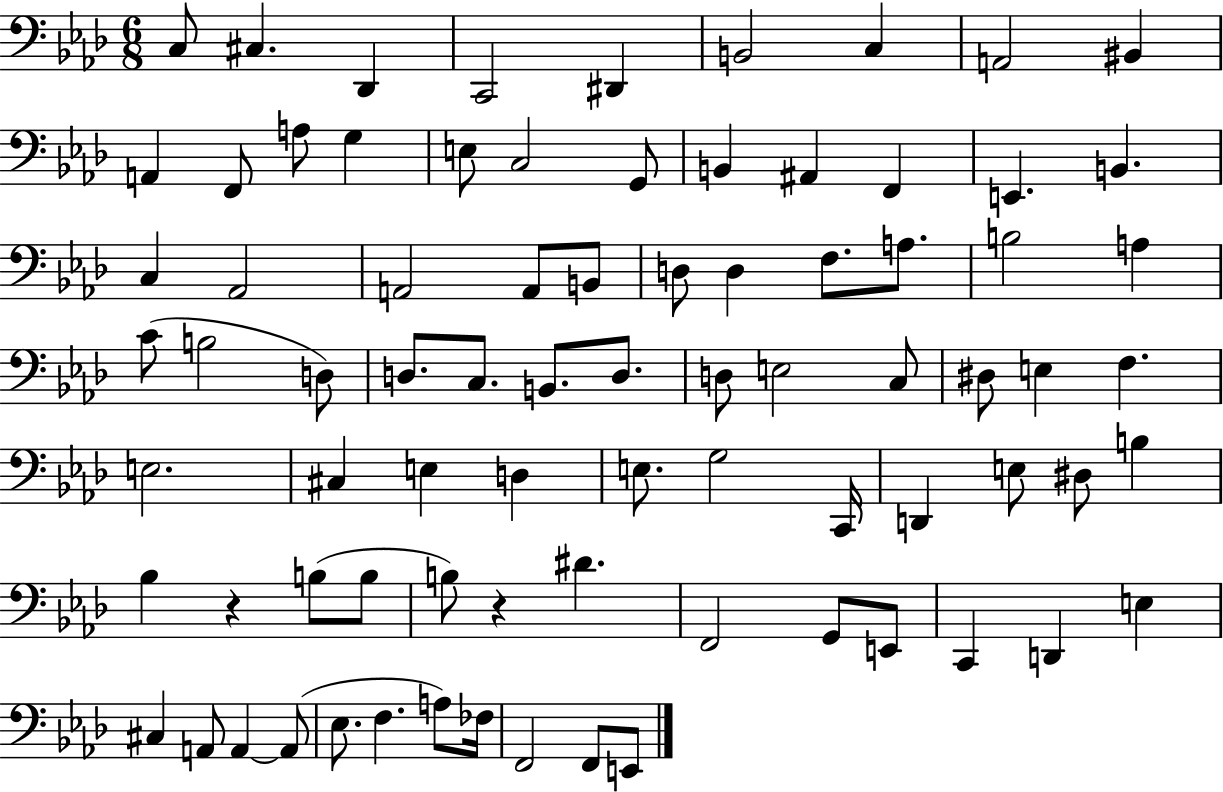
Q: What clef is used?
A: bass